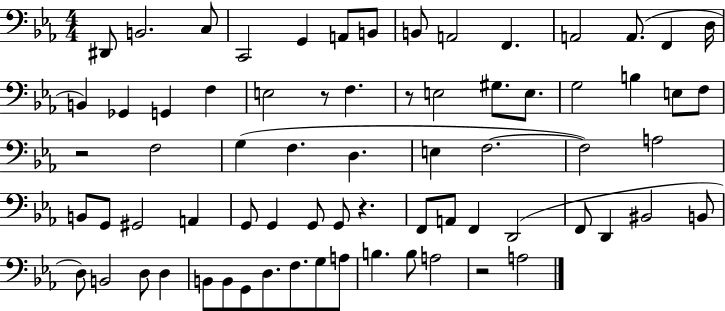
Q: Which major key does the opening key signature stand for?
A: Eb major